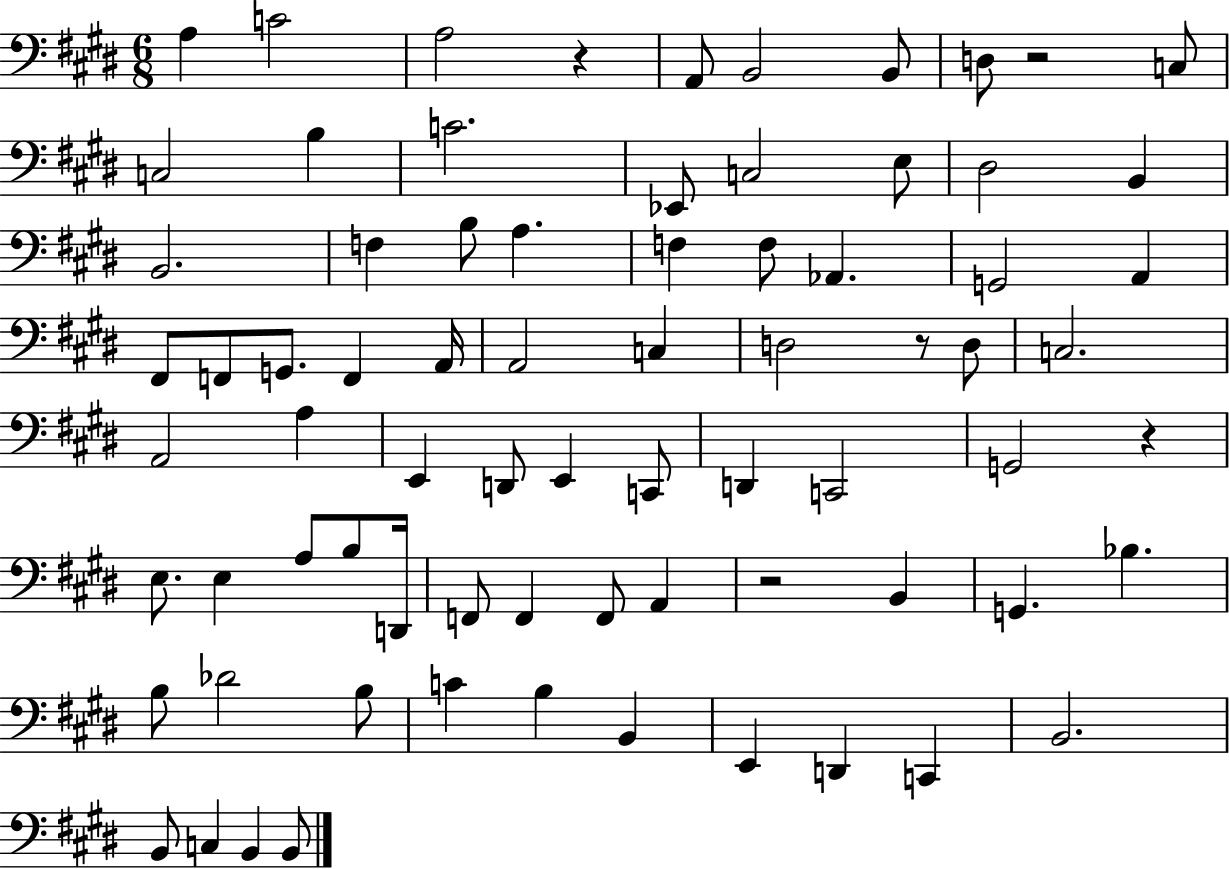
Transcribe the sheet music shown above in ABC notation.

X:1
T:
M:6/8
L:1/8
K:E clef=bass
A,2 =C4 | A,4 z2 | A,, B,,4 B,, | =D, z4 =C, |
=C,4 B,2 | =C6 | _E,, =C,4 =E, | D,4 B,,2 |
B,,6 | =F,2 B, A,3 | =F,2 =F, _A,,3 | =G,,4 A,,2 |
F,, =F,, =G,,3/2 =F,,2 A,,/2 | A,,4 =C,2 | =D,4 z =D, | =C,6 |
A,,4 A,2 | E,,2 =D,, E,,2 =C,, | =D,,2 =C,,4 | =G,,4 z2 |
E,3/2 E,2 A, B, =D,,/2 | =F,, =F,,2 =F,, A,,2 | z4 B,,2 | =G,,3 _B,3 |
B, _D4 B, | =C2 B,2 B,,2 | E,,2 =D,,2 =C,,2 | B,,6 |
B,, =C,2 B,,2 B,, |]